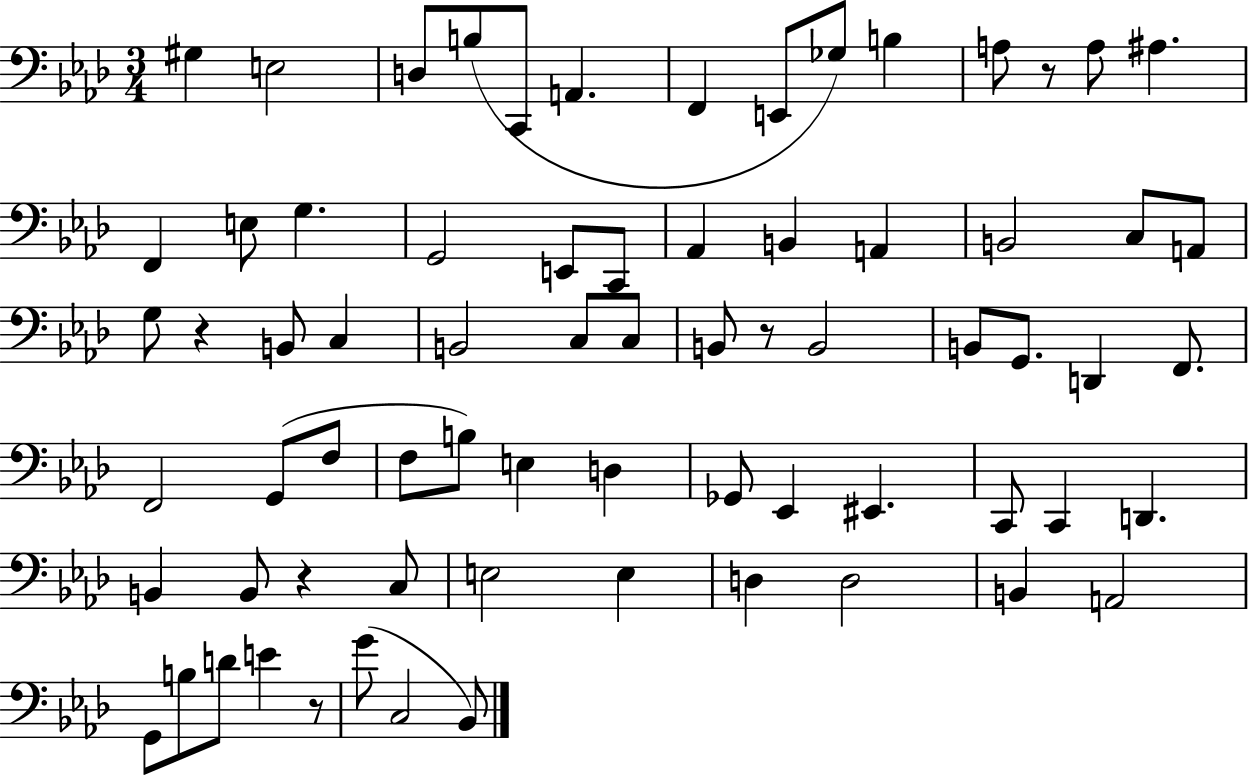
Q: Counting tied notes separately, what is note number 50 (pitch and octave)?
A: D2